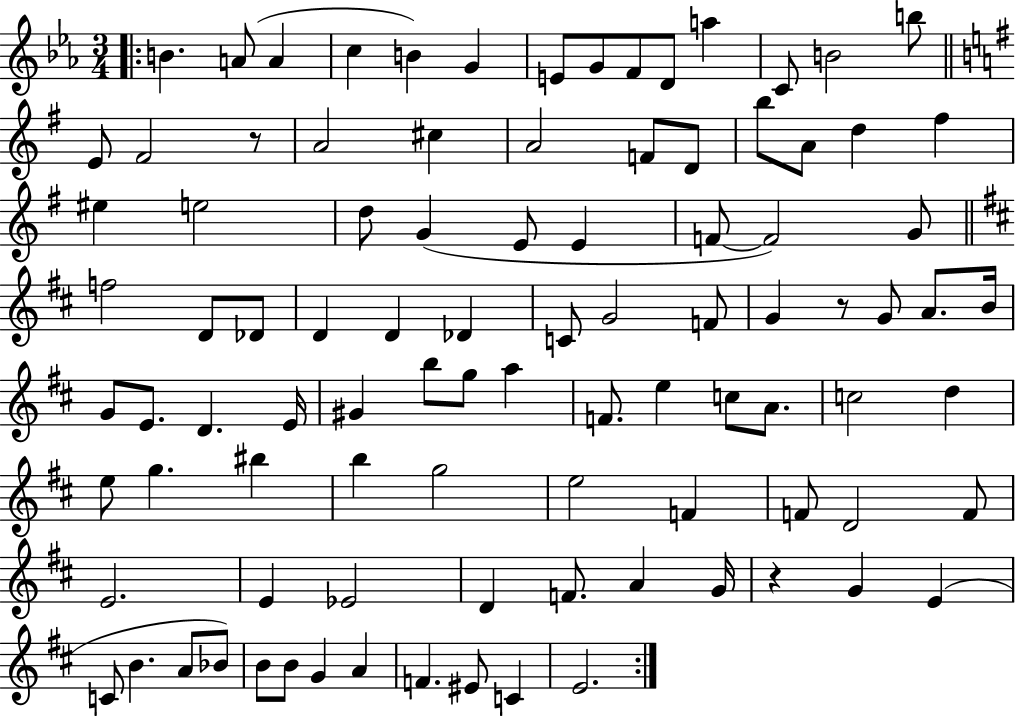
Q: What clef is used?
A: treble